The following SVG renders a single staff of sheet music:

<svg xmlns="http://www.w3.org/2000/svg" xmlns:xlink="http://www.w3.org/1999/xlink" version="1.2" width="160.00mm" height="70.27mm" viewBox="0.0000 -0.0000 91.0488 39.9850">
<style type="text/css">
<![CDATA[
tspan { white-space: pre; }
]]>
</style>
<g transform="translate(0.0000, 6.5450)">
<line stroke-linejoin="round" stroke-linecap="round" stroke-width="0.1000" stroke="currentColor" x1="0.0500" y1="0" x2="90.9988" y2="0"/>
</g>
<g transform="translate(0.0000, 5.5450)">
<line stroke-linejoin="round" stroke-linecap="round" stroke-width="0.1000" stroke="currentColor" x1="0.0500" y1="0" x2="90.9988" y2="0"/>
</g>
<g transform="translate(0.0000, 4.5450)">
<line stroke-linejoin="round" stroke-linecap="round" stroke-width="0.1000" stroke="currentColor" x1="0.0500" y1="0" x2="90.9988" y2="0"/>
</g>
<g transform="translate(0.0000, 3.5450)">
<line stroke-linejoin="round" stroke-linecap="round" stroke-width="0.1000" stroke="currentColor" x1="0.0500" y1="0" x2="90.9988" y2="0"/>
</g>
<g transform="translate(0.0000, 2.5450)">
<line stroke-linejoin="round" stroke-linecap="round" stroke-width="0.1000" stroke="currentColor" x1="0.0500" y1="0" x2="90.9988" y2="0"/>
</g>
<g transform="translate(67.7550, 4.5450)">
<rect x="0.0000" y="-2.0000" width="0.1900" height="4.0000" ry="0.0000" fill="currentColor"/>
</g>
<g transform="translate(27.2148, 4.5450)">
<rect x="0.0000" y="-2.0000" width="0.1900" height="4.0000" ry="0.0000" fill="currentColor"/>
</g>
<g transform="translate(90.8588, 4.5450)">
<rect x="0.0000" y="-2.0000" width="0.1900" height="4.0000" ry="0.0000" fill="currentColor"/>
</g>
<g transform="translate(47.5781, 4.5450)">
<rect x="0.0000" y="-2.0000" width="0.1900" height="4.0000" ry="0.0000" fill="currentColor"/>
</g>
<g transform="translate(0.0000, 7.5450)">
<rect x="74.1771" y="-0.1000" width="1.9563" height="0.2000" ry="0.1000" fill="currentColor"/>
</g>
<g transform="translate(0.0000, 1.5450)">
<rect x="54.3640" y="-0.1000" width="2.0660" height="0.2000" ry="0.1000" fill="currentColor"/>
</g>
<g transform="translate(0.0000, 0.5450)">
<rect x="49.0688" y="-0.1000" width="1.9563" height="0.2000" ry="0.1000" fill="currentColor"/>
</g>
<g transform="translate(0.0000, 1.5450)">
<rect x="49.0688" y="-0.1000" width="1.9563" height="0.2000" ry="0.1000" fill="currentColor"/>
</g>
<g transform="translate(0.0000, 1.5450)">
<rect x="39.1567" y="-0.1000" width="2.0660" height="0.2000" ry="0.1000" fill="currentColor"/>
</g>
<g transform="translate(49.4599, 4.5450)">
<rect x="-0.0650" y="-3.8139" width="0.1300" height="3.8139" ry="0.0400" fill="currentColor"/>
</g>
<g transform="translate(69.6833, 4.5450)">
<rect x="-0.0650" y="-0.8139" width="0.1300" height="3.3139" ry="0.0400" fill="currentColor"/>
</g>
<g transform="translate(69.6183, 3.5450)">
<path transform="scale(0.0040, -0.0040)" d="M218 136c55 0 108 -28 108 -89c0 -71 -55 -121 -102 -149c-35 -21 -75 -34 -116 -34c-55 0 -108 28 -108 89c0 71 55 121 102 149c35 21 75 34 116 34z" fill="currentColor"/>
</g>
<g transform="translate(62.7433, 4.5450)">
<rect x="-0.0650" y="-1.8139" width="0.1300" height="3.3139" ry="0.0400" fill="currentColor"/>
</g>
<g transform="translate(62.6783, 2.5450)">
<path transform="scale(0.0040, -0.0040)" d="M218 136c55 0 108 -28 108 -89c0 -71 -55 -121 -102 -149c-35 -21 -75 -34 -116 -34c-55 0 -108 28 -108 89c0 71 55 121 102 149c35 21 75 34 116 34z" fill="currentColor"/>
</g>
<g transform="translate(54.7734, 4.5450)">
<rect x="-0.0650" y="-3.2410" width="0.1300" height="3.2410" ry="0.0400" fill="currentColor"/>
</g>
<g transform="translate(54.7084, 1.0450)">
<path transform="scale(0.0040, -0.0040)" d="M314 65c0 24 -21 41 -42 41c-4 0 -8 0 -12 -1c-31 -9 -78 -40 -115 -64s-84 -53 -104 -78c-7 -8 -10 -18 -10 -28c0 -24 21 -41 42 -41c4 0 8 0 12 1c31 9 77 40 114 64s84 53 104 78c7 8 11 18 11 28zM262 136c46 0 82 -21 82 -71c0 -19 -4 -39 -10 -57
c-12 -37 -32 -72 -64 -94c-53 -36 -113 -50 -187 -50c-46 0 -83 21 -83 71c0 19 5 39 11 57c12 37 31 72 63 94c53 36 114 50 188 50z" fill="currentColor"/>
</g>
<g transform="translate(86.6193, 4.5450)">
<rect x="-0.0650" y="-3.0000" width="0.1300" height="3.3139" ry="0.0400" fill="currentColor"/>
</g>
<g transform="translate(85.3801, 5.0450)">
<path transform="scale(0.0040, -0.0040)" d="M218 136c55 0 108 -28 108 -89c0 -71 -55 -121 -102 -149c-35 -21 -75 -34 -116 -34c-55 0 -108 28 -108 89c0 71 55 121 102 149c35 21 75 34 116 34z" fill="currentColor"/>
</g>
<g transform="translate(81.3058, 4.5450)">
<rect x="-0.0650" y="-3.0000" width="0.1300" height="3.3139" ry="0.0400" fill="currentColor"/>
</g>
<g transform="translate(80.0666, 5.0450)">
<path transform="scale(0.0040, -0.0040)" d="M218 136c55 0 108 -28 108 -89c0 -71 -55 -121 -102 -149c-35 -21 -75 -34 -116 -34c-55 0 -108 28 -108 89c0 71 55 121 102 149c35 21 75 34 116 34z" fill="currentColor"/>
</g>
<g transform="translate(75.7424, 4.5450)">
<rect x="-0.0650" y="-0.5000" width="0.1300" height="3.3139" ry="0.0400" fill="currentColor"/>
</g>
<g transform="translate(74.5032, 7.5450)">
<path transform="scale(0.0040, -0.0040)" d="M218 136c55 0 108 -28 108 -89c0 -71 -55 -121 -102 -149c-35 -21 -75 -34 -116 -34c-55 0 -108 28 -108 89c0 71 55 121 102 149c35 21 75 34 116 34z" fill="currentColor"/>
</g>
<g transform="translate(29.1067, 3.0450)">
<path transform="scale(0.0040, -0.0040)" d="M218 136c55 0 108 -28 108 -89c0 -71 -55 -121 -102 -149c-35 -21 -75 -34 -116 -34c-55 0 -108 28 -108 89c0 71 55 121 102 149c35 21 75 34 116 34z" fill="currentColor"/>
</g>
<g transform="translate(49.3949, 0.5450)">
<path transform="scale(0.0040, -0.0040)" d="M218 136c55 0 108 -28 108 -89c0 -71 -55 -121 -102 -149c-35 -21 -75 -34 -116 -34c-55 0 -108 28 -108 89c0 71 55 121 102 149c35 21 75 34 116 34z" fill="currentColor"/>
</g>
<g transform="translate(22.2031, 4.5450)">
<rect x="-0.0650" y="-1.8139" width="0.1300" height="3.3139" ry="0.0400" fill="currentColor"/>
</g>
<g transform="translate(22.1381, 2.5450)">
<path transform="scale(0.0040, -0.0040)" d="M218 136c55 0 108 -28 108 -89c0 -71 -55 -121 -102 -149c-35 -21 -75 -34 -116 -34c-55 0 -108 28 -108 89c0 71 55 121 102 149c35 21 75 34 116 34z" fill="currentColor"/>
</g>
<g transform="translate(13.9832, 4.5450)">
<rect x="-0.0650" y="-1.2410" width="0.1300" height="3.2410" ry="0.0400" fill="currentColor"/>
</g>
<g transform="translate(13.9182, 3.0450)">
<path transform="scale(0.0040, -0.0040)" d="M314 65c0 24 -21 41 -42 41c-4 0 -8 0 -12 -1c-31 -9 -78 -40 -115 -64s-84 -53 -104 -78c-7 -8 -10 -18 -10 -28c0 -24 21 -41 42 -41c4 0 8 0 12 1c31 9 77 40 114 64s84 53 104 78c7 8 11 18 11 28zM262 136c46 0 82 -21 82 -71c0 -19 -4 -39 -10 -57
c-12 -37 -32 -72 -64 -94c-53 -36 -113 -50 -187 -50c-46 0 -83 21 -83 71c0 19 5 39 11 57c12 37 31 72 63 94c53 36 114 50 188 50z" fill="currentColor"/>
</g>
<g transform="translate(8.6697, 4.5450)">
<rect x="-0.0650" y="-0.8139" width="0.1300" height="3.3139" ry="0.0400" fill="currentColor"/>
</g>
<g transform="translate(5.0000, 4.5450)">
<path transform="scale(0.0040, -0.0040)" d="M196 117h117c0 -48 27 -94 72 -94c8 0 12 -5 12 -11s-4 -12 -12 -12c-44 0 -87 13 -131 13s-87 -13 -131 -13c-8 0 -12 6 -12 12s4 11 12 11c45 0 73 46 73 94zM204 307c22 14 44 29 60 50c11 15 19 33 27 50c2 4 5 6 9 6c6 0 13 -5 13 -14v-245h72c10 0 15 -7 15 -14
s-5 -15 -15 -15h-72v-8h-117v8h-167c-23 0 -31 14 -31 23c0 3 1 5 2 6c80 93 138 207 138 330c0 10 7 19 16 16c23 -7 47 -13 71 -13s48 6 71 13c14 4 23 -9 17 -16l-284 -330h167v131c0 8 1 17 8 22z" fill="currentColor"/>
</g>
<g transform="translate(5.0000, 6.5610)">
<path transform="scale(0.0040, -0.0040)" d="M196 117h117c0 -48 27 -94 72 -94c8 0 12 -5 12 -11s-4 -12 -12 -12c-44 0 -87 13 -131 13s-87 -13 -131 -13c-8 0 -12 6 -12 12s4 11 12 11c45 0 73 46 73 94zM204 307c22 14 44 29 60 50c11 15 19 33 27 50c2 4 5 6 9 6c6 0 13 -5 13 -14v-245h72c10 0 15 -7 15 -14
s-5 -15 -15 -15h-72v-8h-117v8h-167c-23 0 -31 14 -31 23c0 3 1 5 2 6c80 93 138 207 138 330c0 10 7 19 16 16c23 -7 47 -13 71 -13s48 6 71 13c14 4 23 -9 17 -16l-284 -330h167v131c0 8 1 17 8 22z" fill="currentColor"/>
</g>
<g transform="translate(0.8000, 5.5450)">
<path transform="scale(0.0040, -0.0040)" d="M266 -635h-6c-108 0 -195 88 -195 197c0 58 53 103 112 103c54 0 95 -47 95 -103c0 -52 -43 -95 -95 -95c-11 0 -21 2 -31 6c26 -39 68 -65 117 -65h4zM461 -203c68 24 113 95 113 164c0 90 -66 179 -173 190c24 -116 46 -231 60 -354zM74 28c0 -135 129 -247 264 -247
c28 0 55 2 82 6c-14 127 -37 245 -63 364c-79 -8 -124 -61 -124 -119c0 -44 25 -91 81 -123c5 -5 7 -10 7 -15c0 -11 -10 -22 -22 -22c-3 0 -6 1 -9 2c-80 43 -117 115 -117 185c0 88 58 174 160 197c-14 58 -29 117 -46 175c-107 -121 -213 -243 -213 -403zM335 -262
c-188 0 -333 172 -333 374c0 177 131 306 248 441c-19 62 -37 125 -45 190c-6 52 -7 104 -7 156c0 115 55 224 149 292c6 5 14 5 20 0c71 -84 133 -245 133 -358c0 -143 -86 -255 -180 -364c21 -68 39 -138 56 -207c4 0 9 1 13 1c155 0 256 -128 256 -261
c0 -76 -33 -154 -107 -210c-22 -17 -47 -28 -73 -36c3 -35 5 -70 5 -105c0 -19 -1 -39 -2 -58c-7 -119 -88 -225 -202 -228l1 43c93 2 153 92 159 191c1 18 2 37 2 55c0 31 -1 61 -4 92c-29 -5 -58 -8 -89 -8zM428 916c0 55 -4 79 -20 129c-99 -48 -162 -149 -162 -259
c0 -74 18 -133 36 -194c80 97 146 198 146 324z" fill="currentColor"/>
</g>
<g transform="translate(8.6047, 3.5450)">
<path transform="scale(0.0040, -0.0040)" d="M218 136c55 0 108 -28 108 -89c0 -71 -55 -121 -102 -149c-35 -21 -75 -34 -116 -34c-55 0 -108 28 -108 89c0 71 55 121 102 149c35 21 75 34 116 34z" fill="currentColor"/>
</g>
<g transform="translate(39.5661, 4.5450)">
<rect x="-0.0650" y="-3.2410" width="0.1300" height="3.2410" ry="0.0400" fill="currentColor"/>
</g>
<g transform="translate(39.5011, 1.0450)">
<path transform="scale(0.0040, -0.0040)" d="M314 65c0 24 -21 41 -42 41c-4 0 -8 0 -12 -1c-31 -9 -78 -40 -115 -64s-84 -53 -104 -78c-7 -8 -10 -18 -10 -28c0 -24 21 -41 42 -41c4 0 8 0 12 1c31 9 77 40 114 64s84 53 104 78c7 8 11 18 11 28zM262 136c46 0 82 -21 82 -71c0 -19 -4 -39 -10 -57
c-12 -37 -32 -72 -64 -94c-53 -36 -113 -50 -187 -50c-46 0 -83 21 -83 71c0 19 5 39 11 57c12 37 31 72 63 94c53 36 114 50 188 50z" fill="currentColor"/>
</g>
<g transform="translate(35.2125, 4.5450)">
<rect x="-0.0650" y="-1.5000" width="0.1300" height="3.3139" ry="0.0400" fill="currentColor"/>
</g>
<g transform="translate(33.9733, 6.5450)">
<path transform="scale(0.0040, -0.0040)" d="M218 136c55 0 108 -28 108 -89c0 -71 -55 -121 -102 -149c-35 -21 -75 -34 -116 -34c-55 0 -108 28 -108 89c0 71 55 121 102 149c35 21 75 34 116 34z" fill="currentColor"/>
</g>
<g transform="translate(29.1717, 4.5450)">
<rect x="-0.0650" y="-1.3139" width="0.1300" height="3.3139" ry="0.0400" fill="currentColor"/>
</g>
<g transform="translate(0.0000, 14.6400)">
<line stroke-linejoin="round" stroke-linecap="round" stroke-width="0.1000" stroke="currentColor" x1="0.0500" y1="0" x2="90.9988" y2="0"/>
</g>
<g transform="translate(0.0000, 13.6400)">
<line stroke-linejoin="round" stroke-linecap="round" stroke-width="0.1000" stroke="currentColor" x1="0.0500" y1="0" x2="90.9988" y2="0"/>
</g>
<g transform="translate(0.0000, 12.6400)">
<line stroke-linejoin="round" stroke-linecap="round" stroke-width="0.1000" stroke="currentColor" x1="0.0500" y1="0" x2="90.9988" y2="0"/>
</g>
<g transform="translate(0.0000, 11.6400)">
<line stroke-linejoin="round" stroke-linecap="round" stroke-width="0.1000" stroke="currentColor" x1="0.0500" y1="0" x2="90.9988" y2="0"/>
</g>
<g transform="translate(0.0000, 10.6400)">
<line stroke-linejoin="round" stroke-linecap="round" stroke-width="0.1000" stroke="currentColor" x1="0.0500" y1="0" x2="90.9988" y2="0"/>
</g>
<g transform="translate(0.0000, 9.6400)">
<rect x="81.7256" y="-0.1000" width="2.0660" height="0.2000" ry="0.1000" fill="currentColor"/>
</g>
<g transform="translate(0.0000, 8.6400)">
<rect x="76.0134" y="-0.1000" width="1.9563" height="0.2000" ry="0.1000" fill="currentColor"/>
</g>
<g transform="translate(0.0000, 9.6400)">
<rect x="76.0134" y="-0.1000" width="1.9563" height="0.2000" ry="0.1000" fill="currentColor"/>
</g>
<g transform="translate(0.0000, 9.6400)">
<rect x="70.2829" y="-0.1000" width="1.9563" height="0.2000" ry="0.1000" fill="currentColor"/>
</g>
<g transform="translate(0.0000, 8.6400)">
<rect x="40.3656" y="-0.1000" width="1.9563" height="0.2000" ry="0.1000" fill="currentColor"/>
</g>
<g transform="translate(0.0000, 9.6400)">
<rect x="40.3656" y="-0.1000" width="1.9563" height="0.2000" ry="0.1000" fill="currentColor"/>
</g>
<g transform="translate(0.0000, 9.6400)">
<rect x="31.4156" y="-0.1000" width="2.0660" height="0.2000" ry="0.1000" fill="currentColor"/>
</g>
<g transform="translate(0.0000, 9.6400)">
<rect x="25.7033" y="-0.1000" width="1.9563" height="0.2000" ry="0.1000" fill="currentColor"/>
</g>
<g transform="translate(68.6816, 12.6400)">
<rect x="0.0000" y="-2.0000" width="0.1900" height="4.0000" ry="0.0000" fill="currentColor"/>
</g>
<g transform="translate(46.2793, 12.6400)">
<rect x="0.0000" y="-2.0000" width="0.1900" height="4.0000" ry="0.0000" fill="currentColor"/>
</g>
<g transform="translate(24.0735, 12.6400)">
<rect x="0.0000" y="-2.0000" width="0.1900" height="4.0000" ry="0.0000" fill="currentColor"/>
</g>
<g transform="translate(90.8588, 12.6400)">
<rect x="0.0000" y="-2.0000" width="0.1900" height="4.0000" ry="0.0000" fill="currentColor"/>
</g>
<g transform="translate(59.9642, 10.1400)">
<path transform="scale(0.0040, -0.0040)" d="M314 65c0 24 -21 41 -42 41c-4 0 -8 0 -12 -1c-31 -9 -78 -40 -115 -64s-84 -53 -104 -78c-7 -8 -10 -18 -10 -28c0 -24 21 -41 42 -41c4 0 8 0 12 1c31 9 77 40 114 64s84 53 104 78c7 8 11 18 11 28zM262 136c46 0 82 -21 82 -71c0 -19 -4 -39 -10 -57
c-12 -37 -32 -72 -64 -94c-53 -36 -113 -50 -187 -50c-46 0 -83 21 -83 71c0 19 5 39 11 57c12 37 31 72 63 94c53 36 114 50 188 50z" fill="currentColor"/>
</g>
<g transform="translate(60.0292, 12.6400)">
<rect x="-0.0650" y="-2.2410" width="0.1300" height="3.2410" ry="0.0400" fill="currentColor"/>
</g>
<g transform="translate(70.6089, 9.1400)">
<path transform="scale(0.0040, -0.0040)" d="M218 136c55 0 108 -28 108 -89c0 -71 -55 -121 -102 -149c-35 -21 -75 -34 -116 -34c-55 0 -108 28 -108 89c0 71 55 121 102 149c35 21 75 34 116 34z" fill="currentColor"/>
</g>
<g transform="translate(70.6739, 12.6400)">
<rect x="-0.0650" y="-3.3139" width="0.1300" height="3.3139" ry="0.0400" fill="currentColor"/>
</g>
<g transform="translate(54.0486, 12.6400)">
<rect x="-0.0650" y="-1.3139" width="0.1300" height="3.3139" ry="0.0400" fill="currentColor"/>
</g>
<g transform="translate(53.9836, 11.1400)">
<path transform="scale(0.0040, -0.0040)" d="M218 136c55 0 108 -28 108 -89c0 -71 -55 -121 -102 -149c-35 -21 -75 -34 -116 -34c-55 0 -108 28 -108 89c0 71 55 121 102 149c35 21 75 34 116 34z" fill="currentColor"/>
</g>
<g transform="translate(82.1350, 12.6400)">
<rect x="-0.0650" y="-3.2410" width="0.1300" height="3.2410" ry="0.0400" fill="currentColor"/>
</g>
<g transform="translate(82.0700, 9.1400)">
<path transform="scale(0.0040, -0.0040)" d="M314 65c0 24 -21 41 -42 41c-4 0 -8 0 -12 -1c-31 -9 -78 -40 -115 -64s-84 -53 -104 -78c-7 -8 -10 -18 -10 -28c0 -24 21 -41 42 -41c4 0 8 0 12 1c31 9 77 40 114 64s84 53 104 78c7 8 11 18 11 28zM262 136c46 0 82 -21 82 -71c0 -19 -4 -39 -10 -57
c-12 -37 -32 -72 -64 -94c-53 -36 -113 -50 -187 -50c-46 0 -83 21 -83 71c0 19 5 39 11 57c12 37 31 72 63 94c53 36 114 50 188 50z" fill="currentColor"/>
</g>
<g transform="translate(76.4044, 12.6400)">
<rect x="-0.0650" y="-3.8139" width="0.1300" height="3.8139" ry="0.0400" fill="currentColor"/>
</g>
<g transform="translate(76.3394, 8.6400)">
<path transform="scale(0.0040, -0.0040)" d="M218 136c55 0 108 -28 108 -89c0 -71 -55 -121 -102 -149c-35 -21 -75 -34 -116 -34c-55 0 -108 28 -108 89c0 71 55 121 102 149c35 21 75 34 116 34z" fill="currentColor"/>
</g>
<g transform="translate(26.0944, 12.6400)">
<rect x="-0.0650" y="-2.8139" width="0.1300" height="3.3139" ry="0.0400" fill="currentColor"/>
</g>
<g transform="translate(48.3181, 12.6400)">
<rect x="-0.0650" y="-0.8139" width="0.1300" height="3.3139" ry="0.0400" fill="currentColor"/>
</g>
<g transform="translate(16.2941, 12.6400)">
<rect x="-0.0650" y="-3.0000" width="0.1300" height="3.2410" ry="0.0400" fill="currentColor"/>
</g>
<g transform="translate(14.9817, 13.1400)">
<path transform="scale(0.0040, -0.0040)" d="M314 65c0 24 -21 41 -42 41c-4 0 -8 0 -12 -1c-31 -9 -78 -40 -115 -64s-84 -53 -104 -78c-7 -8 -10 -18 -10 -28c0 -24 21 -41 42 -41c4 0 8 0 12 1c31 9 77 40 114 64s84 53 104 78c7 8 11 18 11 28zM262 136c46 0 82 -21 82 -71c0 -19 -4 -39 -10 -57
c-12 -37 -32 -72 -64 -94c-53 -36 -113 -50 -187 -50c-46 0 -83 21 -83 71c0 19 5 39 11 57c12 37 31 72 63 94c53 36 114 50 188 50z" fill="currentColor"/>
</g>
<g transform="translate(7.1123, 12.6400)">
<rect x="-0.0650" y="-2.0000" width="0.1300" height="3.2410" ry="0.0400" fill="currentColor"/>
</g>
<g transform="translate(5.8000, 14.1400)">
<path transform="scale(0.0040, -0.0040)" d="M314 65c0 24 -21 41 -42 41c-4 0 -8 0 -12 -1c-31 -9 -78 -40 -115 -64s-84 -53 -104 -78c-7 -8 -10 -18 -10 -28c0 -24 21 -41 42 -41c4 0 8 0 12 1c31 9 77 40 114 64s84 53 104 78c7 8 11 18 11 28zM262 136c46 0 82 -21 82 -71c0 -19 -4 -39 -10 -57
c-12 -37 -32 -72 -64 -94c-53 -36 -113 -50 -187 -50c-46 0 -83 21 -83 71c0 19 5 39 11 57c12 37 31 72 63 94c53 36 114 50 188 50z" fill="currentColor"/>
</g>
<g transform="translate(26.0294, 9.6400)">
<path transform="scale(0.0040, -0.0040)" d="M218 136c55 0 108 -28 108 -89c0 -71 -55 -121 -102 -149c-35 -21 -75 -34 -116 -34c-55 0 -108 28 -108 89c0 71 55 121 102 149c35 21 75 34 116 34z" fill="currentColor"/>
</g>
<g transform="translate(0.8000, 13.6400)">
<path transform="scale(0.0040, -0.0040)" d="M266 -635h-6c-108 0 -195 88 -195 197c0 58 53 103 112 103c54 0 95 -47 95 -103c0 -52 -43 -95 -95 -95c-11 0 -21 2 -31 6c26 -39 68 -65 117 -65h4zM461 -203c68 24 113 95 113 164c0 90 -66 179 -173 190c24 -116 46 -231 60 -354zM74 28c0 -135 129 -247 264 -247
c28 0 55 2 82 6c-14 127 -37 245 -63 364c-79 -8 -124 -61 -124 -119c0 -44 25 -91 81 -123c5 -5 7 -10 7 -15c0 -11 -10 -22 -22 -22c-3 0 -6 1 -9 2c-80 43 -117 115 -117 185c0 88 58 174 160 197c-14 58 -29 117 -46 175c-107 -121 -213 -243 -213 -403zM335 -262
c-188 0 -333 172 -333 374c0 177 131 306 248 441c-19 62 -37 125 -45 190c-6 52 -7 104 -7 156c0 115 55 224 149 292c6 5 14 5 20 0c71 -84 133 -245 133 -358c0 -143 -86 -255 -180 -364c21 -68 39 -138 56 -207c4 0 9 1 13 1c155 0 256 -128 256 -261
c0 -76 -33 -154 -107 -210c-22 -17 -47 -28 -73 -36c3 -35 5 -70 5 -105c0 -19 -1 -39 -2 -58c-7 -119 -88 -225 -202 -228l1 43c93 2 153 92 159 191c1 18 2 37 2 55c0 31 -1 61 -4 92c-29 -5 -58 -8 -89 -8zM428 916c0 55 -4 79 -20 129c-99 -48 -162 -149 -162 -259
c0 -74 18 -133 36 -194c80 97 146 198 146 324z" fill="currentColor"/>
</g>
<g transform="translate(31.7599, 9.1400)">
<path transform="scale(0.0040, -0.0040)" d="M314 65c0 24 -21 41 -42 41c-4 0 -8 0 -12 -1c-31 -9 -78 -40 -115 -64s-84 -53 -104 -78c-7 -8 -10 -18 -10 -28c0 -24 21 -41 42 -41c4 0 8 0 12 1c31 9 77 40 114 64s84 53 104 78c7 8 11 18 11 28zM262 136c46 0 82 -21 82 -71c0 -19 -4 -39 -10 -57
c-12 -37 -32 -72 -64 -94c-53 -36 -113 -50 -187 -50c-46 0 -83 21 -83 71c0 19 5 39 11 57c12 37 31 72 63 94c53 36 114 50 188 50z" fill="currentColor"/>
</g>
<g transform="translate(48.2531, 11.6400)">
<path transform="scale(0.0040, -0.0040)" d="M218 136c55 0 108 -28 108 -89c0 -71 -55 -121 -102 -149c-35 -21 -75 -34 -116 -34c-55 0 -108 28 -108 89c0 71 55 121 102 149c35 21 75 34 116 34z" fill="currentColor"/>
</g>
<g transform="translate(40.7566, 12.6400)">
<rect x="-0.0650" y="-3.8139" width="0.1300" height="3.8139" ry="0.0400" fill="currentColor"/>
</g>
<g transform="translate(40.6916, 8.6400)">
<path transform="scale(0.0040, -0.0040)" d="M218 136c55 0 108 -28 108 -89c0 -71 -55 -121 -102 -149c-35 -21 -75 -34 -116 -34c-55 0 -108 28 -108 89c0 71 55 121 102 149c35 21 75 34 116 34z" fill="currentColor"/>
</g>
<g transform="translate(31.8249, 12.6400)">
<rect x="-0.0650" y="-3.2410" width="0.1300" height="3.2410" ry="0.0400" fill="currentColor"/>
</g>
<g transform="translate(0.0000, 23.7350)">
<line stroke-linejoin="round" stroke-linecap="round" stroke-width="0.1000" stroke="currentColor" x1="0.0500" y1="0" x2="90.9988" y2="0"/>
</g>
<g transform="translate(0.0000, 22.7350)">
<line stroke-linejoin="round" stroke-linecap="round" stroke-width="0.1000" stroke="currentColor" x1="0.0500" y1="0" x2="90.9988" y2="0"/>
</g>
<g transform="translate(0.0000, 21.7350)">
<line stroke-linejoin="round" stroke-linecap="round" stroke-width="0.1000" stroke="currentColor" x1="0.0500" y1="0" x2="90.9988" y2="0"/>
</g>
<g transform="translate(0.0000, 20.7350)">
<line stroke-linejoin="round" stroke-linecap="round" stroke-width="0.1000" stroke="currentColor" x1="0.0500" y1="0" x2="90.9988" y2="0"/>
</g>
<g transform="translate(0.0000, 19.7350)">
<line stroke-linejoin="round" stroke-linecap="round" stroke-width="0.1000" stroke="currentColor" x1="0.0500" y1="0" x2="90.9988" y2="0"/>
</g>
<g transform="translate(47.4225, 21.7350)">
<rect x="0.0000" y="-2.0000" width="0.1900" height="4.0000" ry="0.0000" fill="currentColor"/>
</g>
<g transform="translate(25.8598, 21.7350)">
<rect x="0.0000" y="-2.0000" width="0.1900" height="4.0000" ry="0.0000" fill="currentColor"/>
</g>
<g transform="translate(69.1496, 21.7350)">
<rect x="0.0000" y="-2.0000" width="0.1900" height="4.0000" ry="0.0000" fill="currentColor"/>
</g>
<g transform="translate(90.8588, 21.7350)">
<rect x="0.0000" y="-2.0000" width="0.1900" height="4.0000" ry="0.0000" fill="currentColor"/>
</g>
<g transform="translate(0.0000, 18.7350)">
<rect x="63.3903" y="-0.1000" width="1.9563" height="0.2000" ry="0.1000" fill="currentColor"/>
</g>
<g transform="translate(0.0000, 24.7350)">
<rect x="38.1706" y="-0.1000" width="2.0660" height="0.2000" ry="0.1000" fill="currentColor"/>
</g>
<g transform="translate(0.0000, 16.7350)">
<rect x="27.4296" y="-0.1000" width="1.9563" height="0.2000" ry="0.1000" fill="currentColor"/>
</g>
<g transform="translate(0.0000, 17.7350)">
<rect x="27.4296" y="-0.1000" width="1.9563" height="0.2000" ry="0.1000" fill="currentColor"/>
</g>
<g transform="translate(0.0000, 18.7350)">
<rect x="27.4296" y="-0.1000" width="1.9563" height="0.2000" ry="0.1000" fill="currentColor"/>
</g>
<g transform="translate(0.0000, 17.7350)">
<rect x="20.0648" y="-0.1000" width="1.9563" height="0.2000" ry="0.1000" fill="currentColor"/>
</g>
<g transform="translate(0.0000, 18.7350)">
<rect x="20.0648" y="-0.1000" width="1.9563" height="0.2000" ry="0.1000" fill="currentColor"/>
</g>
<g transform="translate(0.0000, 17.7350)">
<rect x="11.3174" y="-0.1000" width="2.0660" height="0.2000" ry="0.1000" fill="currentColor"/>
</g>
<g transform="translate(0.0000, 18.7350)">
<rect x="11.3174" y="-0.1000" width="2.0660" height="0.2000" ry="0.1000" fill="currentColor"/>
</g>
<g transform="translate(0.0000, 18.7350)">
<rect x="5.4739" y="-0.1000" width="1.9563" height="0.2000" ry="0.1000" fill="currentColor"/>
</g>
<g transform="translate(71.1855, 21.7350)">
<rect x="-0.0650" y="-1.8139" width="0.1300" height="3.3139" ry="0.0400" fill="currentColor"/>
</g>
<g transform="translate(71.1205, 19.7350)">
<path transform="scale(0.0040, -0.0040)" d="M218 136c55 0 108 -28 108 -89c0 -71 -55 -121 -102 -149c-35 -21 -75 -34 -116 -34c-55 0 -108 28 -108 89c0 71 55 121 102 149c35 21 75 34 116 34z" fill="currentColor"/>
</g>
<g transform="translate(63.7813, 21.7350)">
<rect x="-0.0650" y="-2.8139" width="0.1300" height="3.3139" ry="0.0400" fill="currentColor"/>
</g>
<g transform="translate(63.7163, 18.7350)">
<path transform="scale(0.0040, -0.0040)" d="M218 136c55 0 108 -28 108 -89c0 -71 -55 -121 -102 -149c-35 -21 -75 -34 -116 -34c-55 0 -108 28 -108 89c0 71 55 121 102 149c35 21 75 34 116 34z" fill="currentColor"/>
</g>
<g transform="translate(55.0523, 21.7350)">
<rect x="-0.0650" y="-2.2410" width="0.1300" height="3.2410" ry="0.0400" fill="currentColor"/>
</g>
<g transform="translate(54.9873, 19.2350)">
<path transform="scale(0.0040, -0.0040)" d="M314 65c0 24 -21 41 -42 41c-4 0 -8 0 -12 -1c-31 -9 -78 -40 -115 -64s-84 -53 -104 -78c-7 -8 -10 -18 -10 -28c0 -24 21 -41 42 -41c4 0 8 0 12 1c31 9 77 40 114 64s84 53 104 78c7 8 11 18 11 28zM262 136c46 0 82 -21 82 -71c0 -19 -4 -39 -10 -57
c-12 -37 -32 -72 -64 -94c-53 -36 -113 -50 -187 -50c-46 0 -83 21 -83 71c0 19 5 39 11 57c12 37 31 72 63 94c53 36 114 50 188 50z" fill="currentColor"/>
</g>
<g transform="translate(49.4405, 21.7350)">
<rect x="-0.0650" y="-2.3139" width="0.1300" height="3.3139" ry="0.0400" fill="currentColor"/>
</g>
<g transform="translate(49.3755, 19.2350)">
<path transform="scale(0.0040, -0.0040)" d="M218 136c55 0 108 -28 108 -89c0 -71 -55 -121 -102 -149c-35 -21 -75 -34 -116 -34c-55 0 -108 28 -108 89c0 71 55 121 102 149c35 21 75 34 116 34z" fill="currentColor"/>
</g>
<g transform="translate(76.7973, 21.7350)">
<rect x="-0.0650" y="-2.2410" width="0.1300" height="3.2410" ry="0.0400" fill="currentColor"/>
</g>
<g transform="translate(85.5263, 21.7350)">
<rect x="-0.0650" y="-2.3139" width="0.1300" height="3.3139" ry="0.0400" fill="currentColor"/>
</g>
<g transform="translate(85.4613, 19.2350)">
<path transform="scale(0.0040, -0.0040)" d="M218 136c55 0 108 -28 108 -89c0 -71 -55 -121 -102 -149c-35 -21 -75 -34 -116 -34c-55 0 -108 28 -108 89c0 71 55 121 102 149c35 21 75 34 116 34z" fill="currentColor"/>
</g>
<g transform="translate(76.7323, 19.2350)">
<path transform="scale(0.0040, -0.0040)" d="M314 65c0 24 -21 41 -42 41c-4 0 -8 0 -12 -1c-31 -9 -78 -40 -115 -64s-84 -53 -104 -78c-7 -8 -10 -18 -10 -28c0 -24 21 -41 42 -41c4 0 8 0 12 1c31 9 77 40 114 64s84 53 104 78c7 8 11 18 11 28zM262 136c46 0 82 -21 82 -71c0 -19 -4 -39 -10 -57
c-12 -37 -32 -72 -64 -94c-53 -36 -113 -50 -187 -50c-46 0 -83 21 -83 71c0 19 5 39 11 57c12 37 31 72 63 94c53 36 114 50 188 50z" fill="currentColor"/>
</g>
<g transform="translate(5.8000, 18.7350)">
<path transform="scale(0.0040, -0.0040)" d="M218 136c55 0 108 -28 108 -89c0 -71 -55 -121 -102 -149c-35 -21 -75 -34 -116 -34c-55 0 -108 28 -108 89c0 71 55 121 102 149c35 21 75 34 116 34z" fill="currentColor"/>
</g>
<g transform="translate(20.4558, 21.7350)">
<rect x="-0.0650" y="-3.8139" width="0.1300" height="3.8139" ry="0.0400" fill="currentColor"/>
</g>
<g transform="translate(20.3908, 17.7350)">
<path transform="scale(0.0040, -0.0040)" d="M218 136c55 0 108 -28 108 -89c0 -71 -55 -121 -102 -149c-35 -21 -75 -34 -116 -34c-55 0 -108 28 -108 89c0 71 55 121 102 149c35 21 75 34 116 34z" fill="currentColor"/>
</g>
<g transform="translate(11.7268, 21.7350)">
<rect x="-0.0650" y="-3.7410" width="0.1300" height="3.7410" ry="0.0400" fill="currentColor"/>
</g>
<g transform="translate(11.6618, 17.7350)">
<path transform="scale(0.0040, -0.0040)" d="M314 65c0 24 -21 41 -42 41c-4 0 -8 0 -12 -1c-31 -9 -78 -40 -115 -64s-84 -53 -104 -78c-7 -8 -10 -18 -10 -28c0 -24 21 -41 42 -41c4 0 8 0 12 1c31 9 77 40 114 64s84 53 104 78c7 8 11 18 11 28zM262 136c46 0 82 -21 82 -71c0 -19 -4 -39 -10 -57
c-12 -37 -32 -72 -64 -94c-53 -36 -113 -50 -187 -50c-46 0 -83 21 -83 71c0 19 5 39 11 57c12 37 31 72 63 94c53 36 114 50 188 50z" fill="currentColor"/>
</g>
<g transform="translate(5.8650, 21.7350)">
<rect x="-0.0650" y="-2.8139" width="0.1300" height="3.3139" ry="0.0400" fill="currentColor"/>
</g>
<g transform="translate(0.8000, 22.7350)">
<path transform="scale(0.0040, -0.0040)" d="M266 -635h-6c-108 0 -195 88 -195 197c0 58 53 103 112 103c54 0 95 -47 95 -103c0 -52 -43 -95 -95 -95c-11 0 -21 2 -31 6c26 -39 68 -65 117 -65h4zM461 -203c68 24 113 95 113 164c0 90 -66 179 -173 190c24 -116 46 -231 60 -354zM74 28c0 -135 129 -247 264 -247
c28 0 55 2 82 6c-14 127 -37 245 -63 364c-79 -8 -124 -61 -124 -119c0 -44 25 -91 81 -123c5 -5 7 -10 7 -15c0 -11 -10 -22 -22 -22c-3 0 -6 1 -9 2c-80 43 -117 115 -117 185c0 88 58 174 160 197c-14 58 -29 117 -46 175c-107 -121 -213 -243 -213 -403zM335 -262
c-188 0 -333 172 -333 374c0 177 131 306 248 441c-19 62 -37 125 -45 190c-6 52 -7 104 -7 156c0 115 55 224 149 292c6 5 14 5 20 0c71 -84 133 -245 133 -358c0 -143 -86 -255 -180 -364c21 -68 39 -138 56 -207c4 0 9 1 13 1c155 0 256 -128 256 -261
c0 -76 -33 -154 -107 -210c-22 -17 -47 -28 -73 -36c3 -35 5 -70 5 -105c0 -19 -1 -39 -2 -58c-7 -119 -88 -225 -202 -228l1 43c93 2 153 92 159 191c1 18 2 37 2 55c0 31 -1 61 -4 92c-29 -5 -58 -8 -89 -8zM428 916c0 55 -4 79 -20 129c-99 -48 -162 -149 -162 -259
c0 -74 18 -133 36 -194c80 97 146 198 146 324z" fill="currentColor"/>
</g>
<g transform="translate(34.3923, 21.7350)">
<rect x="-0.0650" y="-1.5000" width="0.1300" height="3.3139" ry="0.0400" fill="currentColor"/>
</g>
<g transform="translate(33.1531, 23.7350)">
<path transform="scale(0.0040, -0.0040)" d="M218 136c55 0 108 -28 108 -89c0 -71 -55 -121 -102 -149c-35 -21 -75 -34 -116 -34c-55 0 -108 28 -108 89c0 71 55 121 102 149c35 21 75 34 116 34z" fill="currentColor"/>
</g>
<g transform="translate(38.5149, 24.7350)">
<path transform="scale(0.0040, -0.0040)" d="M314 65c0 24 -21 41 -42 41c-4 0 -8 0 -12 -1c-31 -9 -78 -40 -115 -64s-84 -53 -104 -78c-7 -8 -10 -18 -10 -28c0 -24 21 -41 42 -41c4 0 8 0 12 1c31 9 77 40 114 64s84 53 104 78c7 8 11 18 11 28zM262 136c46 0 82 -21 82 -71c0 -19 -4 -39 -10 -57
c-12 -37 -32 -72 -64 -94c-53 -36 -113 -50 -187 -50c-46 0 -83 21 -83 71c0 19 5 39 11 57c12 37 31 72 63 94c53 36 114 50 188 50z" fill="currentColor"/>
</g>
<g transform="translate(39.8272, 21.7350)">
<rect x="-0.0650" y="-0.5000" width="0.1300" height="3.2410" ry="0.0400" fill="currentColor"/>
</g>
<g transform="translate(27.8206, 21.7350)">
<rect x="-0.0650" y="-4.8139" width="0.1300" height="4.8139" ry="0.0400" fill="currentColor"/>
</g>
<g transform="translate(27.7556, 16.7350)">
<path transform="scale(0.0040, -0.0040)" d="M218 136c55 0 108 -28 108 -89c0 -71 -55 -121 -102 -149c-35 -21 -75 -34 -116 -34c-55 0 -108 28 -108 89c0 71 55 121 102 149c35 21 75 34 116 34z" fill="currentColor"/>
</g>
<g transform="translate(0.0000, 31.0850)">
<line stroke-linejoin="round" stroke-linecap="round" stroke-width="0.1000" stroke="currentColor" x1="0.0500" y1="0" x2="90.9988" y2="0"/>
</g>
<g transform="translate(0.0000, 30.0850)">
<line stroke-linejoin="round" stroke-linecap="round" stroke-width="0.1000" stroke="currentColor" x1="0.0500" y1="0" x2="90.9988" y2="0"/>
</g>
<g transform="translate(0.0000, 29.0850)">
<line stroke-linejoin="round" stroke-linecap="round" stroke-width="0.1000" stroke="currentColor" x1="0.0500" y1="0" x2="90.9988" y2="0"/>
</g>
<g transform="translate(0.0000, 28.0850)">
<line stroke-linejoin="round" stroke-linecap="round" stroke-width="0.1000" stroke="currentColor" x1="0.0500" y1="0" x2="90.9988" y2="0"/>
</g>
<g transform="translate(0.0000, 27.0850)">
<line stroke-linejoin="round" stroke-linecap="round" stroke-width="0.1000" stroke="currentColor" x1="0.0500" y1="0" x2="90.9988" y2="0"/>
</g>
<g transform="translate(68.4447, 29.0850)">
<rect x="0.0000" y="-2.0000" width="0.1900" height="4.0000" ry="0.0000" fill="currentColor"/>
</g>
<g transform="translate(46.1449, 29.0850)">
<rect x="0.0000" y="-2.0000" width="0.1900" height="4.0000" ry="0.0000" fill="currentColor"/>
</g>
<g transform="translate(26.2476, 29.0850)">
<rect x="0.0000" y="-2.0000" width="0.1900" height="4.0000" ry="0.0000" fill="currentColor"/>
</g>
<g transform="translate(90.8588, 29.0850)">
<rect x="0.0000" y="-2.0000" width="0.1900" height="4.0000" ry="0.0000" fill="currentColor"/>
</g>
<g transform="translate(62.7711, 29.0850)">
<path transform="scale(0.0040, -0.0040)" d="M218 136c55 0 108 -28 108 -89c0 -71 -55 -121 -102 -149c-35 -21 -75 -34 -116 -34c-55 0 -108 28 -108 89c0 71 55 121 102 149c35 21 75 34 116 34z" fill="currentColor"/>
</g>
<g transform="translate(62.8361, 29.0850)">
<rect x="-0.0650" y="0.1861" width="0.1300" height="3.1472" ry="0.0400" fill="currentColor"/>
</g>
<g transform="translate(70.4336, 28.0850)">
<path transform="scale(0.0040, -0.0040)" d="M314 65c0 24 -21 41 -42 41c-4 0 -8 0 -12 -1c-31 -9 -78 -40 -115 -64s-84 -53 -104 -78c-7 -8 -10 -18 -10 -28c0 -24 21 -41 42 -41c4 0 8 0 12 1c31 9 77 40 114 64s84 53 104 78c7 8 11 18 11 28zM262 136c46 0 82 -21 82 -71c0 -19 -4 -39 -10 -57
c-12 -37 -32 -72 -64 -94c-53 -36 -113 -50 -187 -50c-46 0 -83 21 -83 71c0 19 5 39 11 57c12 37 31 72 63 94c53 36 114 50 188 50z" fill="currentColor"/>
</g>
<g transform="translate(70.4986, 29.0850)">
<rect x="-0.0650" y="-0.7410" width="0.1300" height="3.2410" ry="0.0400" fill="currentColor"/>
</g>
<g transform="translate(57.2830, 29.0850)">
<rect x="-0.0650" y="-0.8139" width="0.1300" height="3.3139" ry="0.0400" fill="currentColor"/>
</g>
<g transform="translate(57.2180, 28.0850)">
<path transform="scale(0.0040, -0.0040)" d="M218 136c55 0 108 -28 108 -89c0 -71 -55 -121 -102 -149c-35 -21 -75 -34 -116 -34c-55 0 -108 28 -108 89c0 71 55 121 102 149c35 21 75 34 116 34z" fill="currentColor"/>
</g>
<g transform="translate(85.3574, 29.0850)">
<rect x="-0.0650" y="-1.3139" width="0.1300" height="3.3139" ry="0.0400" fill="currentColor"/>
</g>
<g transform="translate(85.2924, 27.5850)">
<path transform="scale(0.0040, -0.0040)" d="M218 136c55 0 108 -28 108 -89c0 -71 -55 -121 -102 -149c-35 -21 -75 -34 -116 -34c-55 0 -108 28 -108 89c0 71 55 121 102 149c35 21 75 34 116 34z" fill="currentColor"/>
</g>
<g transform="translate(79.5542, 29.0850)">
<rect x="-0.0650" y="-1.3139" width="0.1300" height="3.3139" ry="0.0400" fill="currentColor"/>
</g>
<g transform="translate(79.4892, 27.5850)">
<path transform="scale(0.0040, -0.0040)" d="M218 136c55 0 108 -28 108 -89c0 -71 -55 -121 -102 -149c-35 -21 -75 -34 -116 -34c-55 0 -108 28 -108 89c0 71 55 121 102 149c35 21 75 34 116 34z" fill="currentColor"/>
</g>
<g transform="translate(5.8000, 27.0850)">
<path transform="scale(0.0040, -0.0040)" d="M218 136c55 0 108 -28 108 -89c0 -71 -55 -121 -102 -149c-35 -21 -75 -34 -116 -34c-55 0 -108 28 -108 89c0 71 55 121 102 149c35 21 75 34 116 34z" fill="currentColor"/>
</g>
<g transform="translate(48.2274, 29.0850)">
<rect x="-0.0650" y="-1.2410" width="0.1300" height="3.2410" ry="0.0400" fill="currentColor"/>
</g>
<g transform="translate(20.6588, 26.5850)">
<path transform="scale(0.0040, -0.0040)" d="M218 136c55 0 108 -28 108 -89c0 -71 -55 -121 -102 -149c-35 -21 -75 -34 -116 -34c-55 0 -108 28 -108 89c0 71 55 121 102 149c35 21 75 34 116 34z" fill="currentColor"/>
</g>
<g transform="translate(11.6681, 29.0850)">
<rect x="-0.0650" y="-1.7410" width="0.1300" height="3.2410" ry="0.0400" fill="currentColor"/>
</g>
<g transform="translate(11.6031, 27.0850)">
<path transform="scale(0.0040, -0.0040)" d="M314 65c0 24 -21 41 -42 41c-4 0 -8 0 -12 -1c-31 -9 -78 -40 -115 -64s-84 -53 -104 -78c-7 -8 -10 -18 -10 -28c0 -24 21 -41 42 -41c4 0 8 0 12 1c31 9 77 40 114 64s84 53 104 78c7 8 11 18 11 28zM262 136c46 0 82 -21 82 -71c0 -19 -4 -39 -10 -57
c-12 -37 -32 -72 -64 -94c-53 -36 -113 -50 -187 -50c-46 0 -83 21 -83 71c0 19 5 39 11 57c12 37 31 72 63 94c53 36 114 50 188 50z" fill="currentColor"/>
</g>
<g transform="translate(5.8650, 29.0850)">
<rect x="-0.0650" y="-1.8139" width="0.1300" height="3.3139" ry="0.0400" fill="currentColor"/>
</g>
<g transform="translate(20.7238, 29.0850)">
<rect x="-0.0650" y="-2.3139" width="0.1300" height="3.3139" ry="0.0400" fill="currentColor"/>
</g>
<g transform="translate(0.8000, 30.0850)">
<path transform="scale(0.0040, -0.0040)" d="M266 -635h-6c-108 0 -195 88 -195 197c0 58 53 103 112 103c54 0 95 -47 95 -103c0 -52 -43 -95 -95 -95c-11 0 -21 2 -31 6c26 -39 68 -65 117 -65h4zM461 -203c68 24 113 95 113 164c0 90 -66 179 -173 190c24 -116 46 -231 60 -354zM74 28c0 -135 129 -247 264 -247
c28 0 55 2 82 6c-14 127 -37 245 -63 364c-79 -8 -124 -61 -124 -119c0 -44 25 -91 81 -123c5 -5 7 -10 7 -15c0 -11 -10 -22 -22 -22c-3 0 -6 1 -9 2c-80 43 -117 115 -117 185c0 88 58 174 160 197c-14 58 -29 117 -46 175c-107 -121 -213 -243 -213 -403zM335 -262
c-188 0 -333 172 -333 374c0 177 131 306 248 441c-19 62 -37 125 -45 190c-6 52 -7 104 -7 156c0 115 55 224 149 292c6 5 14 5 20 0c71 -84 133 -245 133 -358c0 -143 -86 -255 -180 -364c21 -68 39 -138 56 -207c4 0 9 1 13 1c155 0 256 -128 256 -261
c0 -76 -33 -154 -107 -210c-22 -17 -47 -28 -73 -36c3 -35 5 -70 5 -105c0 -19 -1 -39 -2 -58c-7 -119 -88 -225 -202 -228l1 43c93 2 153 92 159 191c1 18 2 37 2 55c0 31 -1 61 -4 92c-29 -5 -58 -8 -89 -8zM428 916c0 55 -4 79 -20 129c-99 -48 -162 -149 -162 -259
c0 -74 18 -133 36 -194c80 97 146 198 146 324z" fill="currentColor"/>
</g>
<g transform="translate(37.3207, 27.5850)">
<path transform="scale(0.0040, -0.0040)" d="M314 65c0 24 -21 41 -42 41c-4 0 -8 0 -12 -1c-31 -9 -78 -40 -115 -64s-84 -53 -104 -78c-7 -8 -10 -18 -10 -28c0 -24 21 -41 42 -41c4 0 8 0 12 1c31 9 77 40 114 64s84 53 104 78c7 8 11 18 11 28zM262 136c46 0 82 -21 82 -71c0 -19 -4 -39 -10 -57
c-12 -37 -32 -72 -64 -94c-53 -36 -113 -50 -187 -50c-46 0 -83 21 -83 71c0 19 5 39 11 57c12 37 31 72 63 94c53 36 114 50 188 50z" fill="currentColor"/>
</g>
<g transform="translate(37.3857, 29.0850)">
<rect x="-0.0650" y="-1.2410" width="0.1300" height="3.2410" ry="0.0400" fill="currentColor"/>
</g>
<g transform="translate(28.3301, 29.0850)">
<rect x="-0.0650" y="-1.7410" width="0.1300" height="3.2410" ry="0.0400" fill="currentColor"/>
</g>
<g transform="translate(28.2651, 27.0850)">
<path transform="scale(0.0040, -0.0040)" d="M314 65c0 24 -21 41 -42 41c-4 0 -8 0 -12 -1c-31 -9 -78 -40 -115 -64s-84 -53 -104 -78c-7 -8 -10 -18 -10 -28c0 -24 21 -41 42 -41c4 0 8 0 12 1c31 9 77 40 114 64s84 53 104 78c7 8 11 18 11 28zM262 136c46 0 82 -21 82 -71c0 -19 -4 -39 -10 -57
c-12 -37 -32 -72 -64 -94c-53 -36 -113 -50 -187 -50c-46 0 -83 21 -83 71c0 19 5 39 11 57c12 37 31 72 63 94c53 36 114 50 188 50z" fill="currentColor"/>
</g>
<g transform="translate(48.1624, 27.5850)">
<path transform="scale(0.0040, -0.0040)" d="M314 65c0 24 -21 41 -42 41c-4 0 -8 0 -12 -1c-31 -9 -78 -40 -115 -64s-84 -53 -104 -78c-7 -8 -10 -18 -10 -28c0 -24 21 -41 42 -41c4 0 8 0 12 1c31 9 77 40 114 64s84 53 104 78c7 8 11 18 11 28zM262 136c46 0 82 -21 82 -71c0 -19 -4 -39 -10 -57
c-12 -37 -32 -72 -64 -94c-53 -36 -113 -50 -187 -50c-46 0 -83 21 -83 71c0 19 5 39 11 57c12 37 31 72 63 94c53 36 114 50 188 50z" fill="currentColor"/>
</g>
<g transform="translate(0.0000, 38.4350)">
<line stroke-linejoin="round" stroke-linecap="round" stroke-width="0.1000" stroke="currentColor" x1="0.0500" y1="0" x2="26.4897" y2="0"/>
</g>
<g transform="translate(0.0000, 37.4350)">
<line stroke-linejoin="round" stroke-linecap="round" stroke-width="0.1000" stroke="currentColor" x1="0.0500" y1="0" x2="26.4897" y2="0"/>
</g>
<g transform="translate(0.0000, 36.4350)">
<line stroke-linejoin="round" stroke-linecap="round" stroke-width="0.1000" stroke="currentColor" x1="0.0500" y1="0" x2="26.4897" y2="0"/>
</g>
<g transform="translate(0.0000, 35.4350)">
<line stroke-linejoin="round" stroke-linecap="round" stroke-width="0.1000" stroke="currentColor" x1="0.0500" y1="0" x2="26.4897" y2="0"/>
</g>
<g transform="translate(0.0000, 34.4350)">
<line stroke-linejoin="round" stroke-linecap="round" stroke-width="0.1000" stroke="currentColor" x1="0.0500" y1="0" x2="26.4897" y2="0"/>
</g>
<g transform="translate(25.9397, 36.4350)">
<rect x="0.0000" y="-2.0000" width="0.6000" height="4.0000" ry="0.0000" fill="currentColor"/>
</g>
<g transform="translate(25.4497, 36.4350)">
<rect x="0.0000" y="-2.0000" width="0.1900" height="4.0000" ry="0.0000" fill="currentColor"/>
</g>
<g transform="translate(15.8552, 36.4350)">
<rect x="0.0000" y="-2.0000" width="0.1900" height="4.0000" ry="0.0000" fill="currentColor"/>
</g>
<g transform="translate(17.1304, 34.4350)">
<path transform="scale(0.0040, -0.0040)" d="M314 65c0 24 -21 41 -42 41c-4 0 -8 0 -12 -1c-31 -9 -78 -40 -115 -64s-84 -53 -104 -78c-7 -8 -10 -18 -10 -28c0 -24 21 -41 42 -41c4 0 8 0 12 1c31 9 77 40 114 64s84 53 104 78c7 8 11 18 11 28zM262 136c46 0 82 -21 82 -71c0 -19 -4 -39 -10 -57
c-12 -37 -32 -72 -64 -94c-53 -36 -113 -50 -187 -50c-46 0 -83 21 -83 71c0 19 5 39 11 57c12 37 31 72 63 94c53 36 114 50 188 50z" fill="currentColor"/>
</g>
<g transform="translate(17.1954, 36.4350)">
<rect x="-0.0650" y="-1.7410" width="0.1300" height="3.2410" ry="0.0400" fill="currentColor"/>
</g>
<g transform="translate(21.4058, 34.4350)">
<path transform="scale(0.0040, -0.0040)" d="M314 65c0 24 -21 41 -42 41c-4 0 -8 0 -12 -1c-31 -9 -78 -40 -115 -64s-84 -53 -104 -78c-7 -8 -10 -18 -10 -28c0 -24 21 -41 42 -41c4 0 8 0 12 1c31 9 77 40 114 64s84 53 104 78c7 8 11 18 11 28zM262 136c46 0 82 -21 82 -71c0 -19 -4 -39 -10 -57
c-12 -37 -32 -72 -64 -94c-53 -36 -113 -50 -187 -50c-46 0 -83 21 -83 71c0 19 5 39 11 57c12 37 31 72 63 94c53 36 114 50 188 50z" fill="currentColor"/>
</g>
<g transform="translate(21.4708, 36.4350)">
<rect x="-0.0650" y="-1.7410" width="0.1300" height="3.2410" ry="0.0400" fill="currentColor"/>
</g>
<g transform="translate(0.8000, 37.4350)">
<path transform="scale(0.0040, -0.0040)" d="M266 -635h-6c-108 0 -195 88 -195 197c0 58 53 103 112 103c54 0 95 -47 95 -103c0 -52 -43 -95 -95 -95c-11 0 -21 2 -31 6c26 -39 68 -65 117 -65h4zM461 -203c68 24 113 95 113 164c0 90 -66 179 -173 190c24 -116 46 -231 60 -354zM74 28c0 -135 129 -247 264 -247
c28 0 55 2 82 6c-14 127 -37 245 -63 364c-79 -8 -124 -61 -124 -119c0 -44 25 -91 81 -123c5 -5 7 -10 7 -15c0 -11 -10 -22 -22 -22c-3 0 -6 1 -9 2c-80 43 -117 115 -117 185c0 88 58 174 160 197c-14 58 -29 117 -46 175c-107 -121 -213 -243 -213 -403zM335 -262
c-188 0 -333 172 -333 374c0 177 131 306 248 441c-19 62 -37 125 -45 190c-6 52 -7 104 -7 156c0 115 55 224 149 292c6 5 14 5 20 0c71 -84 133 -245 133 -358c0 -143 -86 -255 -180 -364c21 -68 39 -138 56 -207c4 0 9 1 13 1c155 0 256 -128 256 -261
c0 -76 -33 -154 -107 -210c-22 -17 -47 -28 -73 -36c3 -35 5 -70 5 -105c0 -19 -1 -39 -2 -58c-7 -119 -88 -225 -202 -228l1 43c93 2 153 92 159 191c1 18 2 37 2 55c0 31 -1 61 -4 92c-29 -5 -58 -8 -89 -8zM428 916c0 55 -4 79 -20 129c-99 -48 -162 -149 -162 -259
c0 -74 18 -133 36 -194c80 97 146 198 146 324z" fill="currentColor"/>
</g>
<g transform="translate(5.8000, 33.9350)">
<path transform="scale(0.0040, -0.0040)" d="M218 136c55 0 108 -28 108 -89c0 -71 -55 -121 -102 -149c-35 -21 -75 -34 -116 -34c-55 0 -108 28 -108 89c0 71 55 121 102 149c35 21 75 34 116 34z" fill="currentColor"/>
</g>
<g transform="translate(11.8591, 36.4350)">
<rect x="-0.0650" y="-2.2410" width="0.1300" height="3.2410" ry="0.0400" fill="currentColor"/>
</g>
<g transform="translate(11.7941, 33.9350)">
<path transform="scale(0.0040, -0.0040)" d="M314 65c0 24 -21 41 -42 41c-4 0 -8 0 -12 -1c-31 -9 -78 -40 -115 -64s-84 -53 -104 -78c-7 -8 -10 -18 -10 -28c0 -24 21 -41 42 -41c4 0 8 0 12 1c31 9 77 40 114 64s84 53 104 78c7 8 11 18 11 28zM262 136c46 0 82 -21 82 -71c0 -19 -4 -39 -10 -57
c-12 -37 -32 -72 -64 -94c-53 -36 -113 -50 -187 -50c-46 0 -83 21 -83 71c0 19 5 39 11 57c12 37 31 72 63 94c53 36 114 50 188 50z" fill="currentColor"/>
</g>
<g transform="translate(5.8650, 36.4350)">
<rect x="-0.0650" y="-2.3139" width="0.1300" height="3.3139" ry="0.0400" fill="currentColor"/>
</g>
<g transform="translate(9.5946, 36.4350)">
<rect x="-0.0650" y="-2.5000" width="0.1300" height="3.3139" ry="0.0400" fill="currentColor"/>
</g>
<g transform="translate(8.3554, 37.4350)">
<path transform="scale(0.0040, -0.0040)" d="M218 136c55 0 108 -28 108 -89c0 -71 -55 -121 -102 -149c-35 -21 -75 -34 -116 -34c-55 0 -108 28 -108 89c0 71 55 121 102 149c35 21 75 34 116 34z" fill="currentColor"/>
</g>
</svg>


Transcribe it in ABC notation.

X:1
T:
M:4/4
L:1/8
K:C
d2 e4 f2 | e2 E2 b4 | c'2 b4 f2 | d2 C2 A2 A2 |
F4 A4 | a2 b4 c'2 | d2 e2 g4 | b2 c'2 b4 |
a2 c'4 c'2 | e'2 E2 C4 | g2 g4 a2 | f2 g4 g2 |
f2 f4 g2 | f4 e4 | e4 d2 B2 | d4 e2 e2 |
g2 G2 g4 | f4 f4 |]